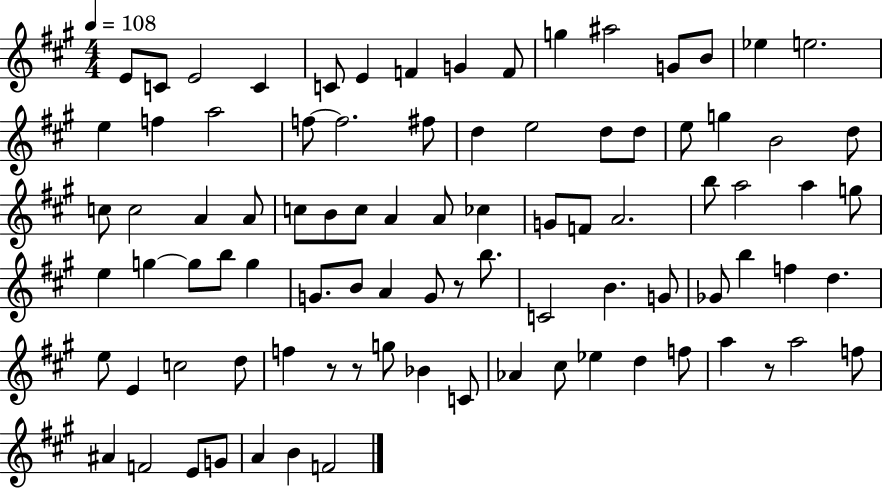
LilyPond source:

{
  \clef treble
  \numericTimeSignature
  \time 4/4
  \key a \major
  \tempo 4 = 108
  e'8 c'8 e'2 c'4 | c'8 e'4 f'4 g'4 f'8 | g''4 ais''2 g'8 b'8 | ees''4 e''2. | \break e''4 f''4 a''2 | f''8~ f''2. fis''8 | d''4 e''2 d''8 d''8 | e''8 g''4 b'2 d''8 | \break c''8 c''2 a'4 a'8 | c''8 b'8 c''8 a'4 a'8 ces''4 | g'8 f'8 a'2. | b''8 a''2 a''4 g''8 | \break e''4 g''4~ g''8 b''8 g''4 | g'8. b'8 a'4 g'8 r8 b''8. | c'2 b'4. g'8 | ges'8 b''4 f''4 d''4. | \break e''8 e'4 c''2 d''8 | f''4 r8 r8 g''8 bes'4 c'8 | aes'4 cis''8 ees''4 d''4 f''8 | a''4 r8 a''2 f''8 | \break ais'4 f'2 e'8 g'8 | a'4 b'4 f'2 | \bar "|."
}